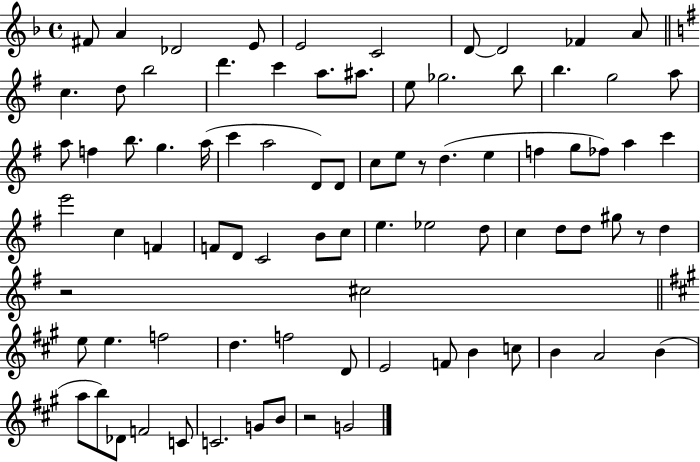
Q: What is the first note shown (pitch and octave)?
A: F#4